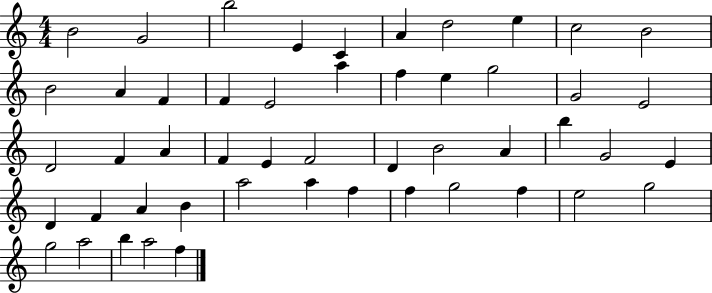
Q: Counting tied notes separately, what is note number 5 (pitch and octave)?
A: C4